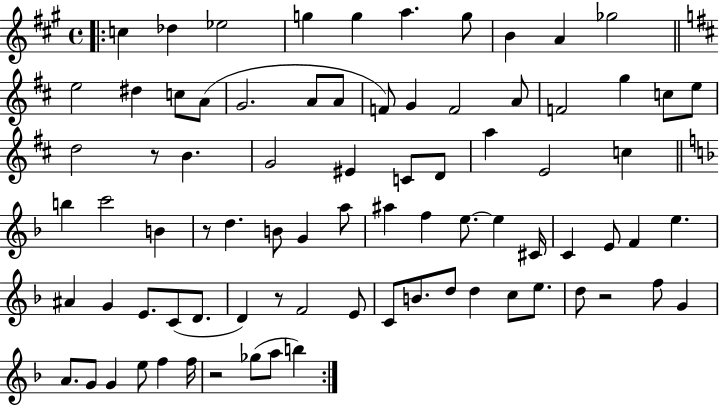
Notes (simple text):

C5/q Db5/q Eb5/h G5/q G5/q A5/q. G5/e B4/q A4/q Gb5/h E5/h D#5/q C5/e A4/e G4/h. A4/e A4/e F4/e G4/q F4/h A4/e F4/h G5/q C5/e E5/e D5/h R/e B4/q. G4/h E#4/q C4/e D4/e A5/q E4/h C5/q B5/q C6/h B4/q R/e D5/q. B4/e G4/q A5/e A#5/q F5/q E5/e. E5/q C#4/s C4/q E4/e F4/q E5/q. A#4/q G4/q E4/e. C4/e D4/e. D4/q R/e F4/h E4/e C4/e B4/e. D5/e D5/q C5/e E5/e. D5/e R/h F5/e G4/q A4/e. G4/e G4/q E5/e F5/q F5/s R/h Gb5/e A5/e B5/q